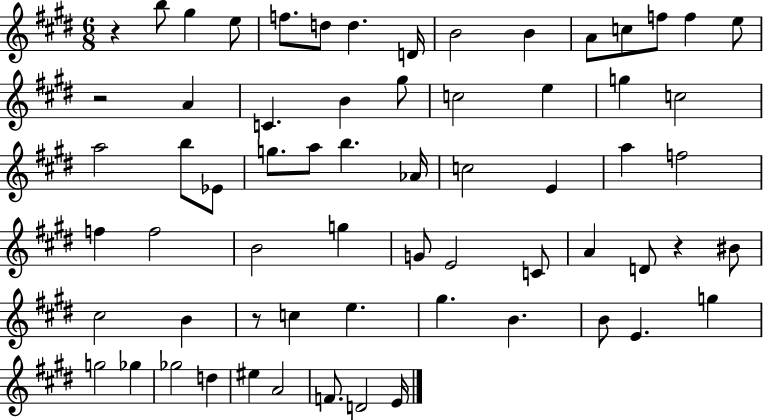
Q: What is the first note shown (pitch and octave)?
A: B5